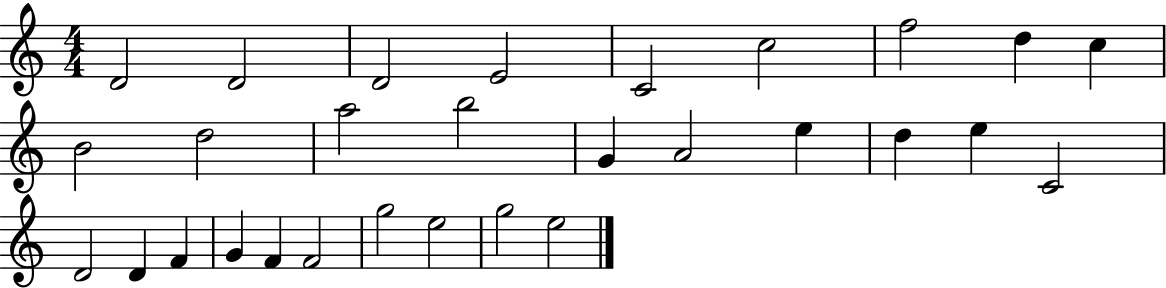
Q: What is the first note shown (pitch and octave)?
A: D4